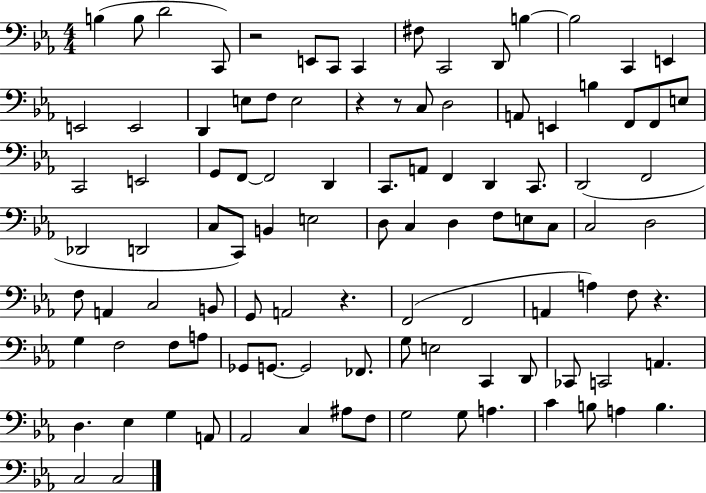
X:1
T:
M:4/4
L:1/8
K:Eb clef=bass
(=B,2 =B, D4 C,,) | z4 =E,, C,, C,,2 | ^F, C,,4 D,, =B,2- | =B,4 C,,2 =E,,2 |
=E,,4 =E,,4 | D,,2 =E, F, =E,4 | z2 z C, D,4 | =A,, =E,,2 =B,2 F,, F,, =E, |
C,,4 =E,,4 | G,, F,,- F,,4 D,,2 | C,,3/2 =A,, F,,2 D,,2 C,,3/2 | (D,,4 F,,4 |
_D,,4 =D,,4 | C, C,,) =B,,2 =E,4 | D, C,2 D,2 F, =E, C, | C,4 D,4 |
F, =A,,2 C,4 =B,, | G,, =A,,4 z3 | (F,,4 F,,4 | =A,,2 =A,2) F, z3 |
G,2 F,4 F, =A, | _G,, =G,,3/2- =G,,4 _F,,3/2 | G, =E,4 C,,2 D,, | _C,, =C,,4 =A,,3 |
D,3 E,2 G,2 =A,, | A,,4 C,2 ^A, F, | G,4 G, =A,3 | C2 =B, =A,2 =B,3 |
C,4 C,4 |]